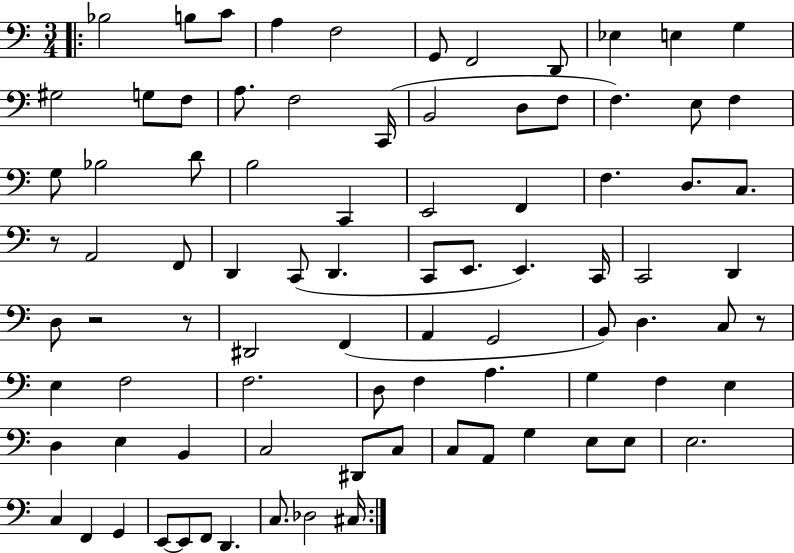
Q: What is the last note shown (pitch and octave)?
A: C#3